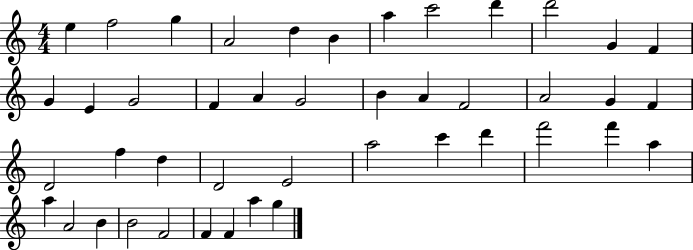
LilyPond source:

{
  \clef treble
  \numericTimeSignature
  \time 4/4
  \key c \major
  e''4 f''2 g''4 | a'2 d''4 b'4 | a''4 c'''2 d'''4 | d'''2 g'4 f'4 | \break g'4 e'4 g'2 | f'4 a'4 g'2 | b'4 a'4 f'2 | a'2 g'4 f'4 | \break d'2 f''4 d''4 | d'2 e'2 | a''2 c'''4 d'''4 | f'''2 f'''4 a''4 | \break a''4 a'2 b'4 | b'2 f'2 | f'4 f'4 a''4 g''4 | \bar "|."
}